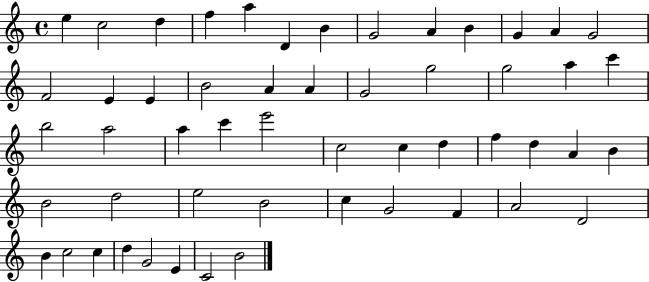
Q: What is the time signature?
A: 4/4